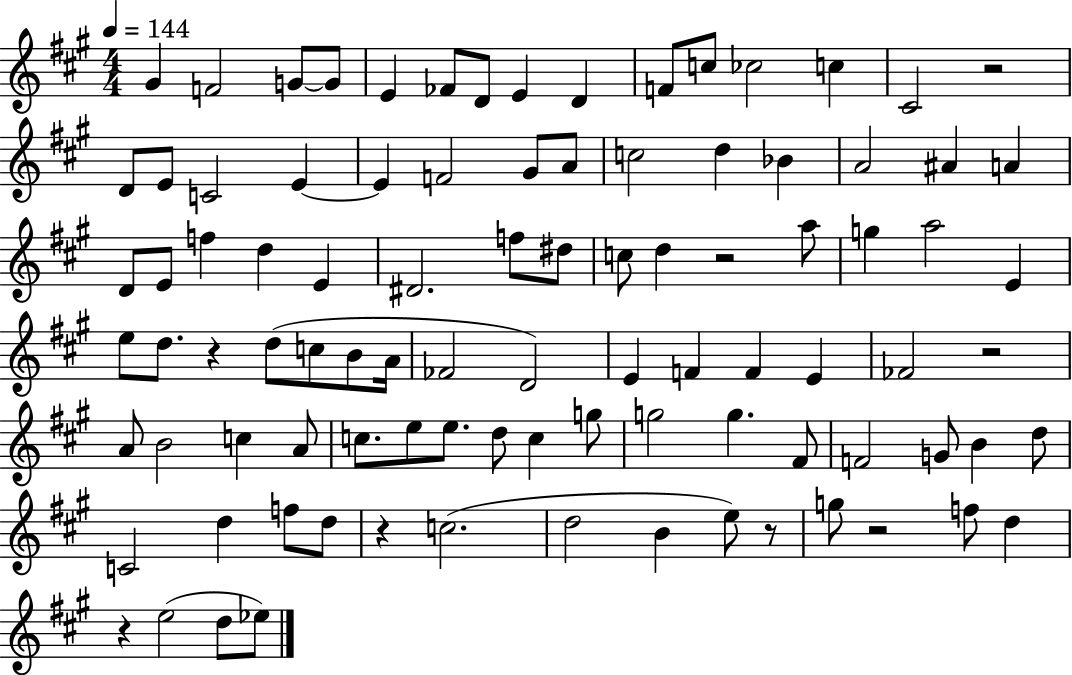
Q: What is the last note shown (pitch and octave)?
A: Eb5